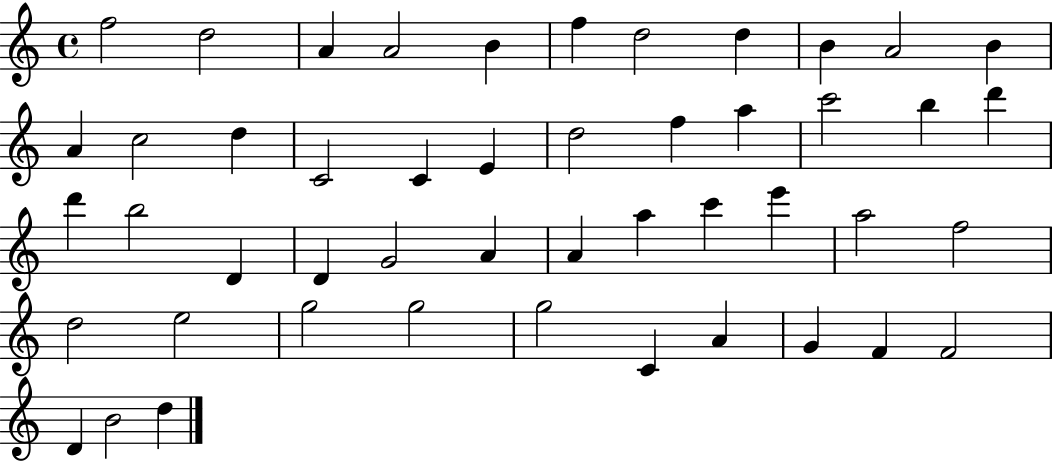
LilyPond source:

{
  \clef treble
  \time 4/4
  \defaultTimeSignature
  \key c \major
  f''2 d''2 | a'4 a'2 b'4 | f''4 d''2 d''4 | b'4 a'2 b'4 | \break a'4 c''2 d''4 | c'2 c'4 e'4 | d''2 f''4 a''4 | c'''2 b''4 d'''4 | \break d'''4 b''2 d'4 | d'4 g'2 a'4 | a'4 a''4 c'''4 e'''4 | a''2 f''2 | \break d''2 e''2 | g''2 g''2 | g''2 c'4 a'4 | g'4 f'4 f'2 | \break d'4 b'2 d''4 | \bar "|."
}